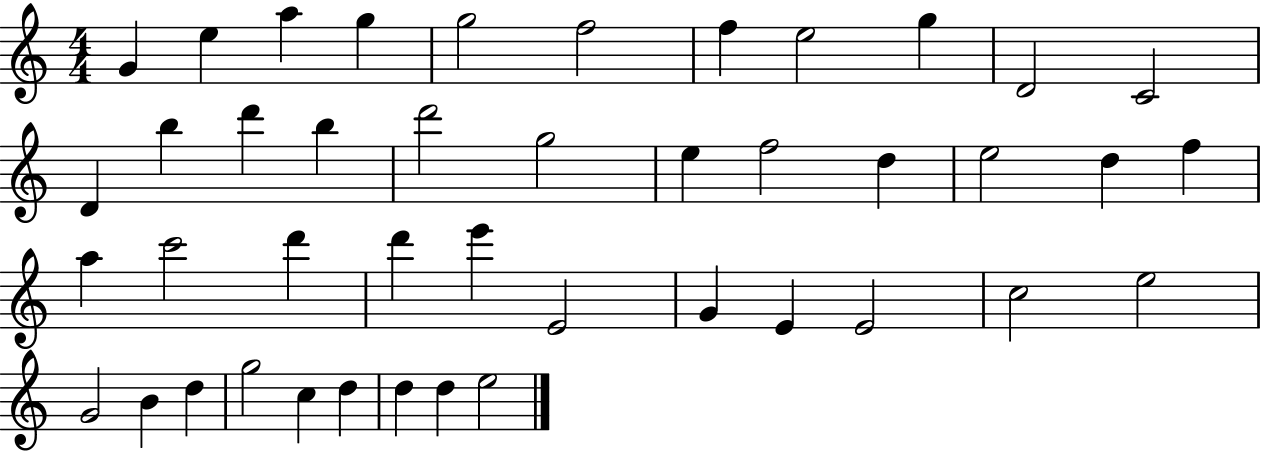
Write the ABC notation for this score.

X:1
T:
M:4/4
L:1/8
K:C
G2 e2 a2 g2 | g4 f4 | f2 e4 g2 | D4 C4 |
D2 b2 d'2 b2 | d'4 g4 | e2 f4 d2 | e4 d2 f2 |
a2 c'4 d'2 | d'2 e'2 E4 | G2 E2 E4 | c4 e4 |
G4 B2 d2 | g4 c2 d2 | d2 d2 e4 |]